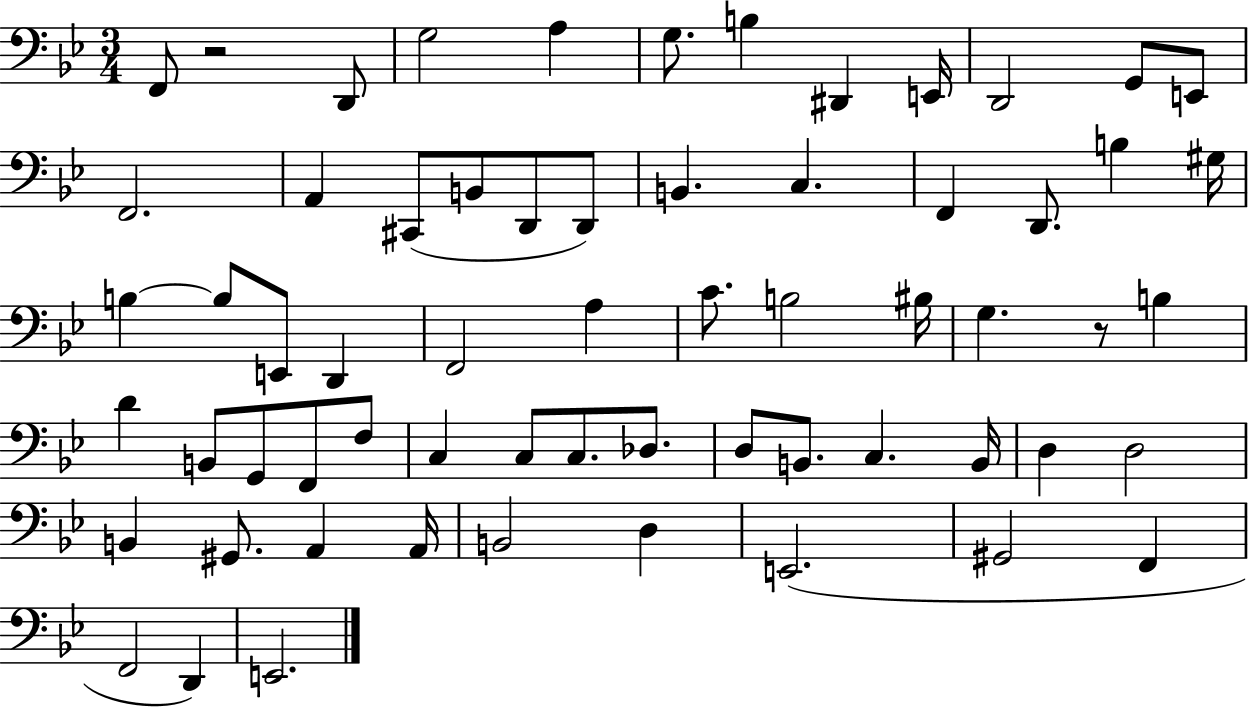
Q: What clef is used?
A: bass